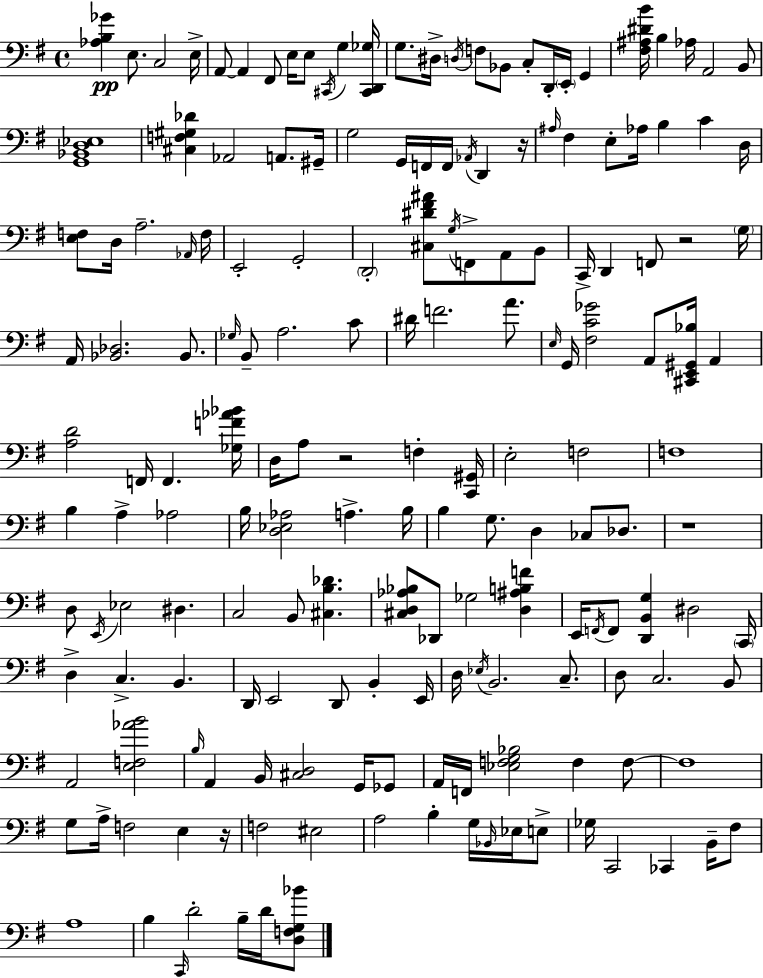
X:1
T:
M:C
L:1/8
K:Em clef=bass
!pp![_A,B,_G]2 E,3/2 C,4 !accent!E,/2 | A,,- A,,2 F,, E,/2 E, {/^C,,/2} G,2 [^C,,D,,_G,]/2 | G,3/2 !accent!^D,/2 {/=D,/2} =F, _B,, .C, .=D,,/2 .E,,/2 G,,2 | [F,^A,^DB]/2 B,2 _A,/2 =A,,4 B,, |
[G,,_B,,D,_E,]8 | [^C,=F,^G,_D]2 _A,,4 =A,,3/2 !tenuto!^G,,/2 | G,4 G,,/2 =F,,/2 =F,,/2 {/_A,,/2} D,,2 z/2 | {^A,/2} F,2 .E, _A,/2 B,2 C2 D,/2 |
[E,=F,] D,/2 !tenuto!A,6 {_A,,/2} =F,/2 | .E,,4 .G,,4 | .D,,4 [^C,^DF^A] {/G,/2} !accent!=F,, =A,, B,, | !accent!C,,/2 D,,2 =F,, z4 G,/2 |
A,,/2 [_B,,_D,]6 _B,,3/2 | {_G,/2} !tenuto!B,, A,6 C | ^D/2 =F6 A3/2 | {E,/2} G,,/2 [F,C_G]4 A,, [^C,,E,,^G,,_B,]/2 A,,2 |
[A,D]4 =F,,/2 =F,,3 [_G,=F_A_B]/2 | D,/2 A, z4 .=F,2 [C,,^G,,]/2 | .E,4 =F,4 | =F,8 |
B,2 !accent!A,2 _A,4 | B,/2 [D,_E,_A,]4 !accent!=A,3 B,/2 | B,2 G,3/2 D,2 _C, _D,3/2 | z8 |
D, {/E,,/2} _E,4 ^D,3 | C,4 B,, [^C,B,_D]3 | [^C,D,_A,_B,] _D,, _G,4 [=D,^A,=B,=F]2 | E,,/2 {/=F,,/2} =F,, [D,,B,,G,]2 ^D,4 C,,/2 |
!accent!D,2 !accent!C,3 B,,3 | D,,/2 E,,4 D,, .B,,2 E,,/2 | D,/2 {/_E,/2} B,,6 !tenuto!C,3/2 | D, C,6 B,, |
A,,4 [E,=F,_AB]4 | {B,/2} A,,2 B,,/2 [^C,D,]4 G,,/2 _G,, | A,,/2 =F,,/2 [_E,=F,G,_B,]4 =F,2 =F,- | =F,8 |
G, !accent!A,/2 =F,4 E,2 z/2 | =F,4 ^E,4 | A,4 .B,2 G,/2 {_B,,/2} _E,/2 !accent!=E, | _G,/2 C,,4 _C,,2 !tenuto!B,,/2 F, |
A,8 | B,2 {C,,/2} .D4 !tenuto!B,/2 D/2 [D,=F,G,_B] |]